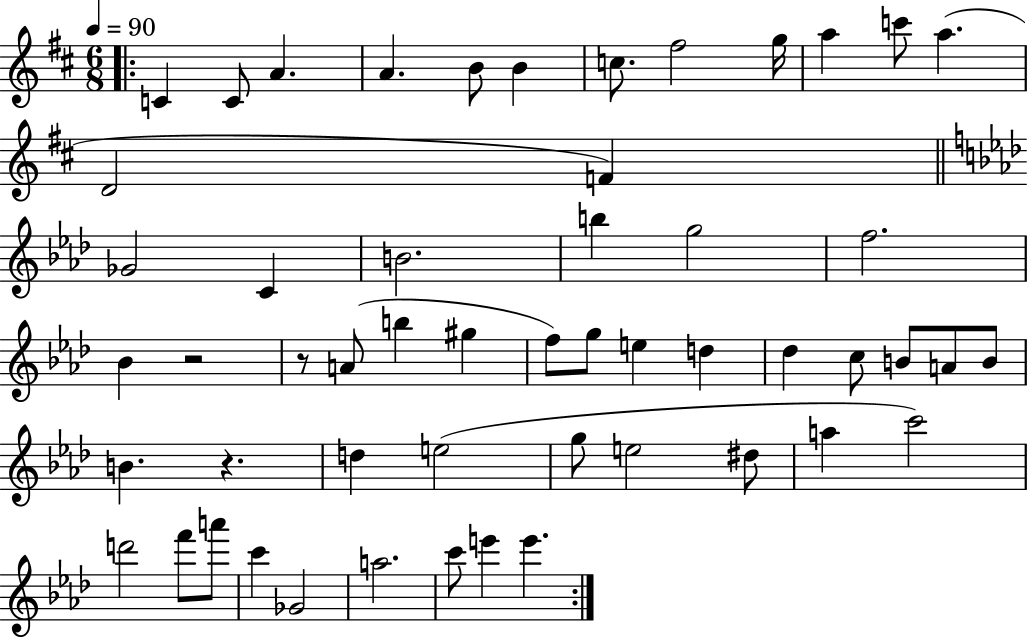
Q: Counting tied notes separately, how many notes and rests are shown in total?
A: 53